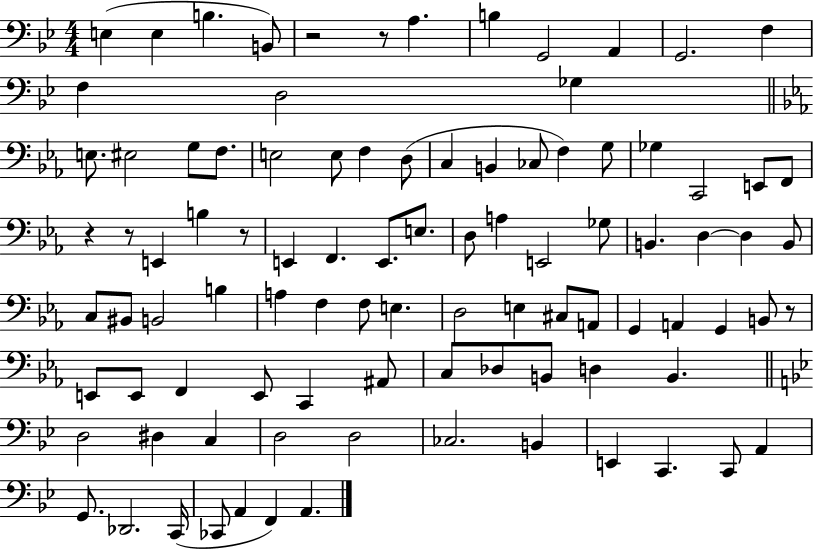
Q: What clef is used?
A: bass